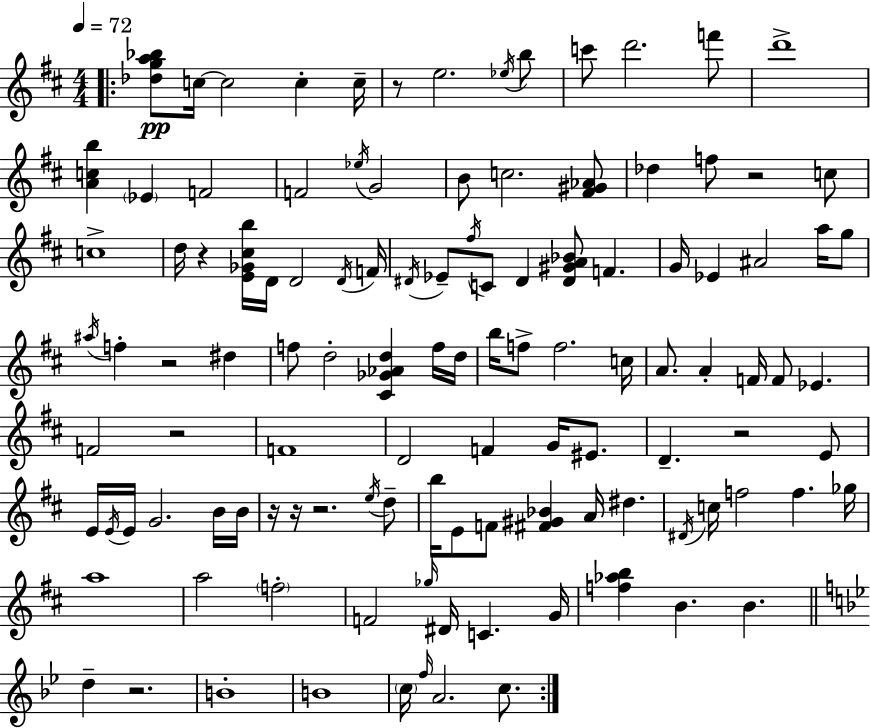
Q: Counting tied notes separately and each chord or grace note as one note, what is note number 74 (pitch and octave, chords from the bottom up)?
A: B4